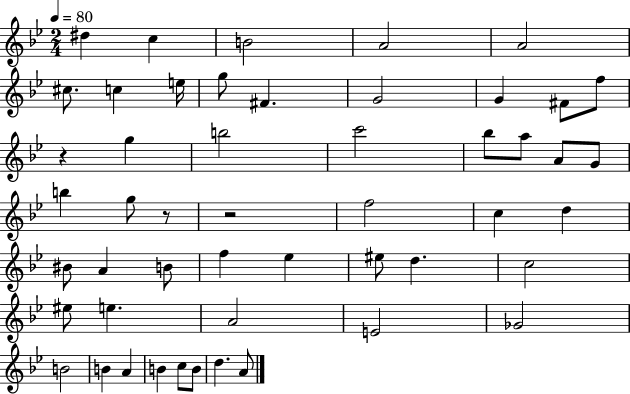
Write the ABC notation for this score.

X:1
T:
M:2/4
L:1/8
Q:1/4=80
K:Bb
^d2 c2 | =B4 | A4 | A4 |
^c3/2 =c2 =e/2 | g ^F3 | G4 | G2 ^F =f |
z2 g2 | =b4 | c'4 | b a A G |
=b2 g z | z4 | f4 | c2 d2 |
^B A2 =B | f2 e2 | ^e d3 | c4 |
^e =e3 | A4 | =E4 | _G4 |
=B4 | =B2 A2 | =B2 c =B | d3 A |]